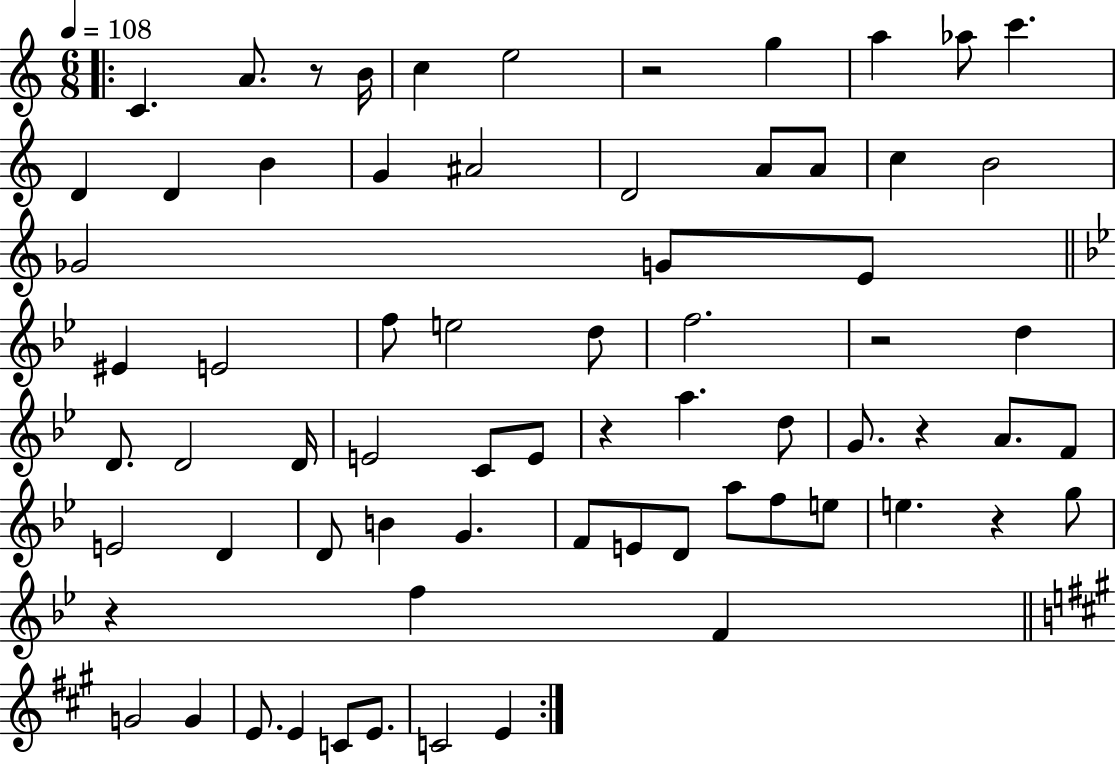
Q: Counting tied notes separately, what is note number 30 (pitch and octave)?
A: D4